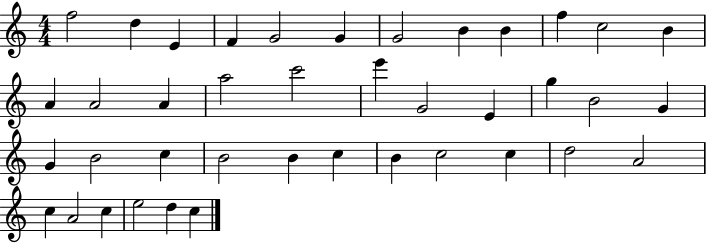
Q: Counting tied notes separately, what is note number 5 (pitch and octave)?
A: G4